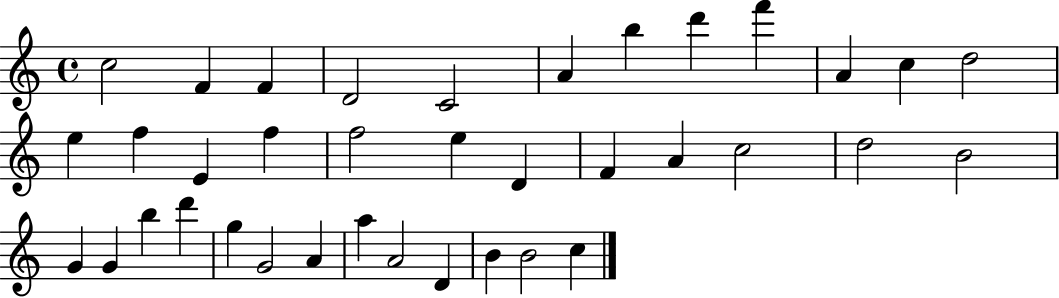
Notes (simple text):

C5/h F4/q F4/q D4/h C4/h A4/q B5/q D6/q F6/q A4/q C5/q D5/h E5/q F5/q E4/q F5/q F5/h E5/q D4/q F4/q A4/q C5/h D5/h B4/h G4/q G4/q B5/q D6/q G5/q G4/h A4/q A5/q A4/h D4/q B4/q B4/h C5/q